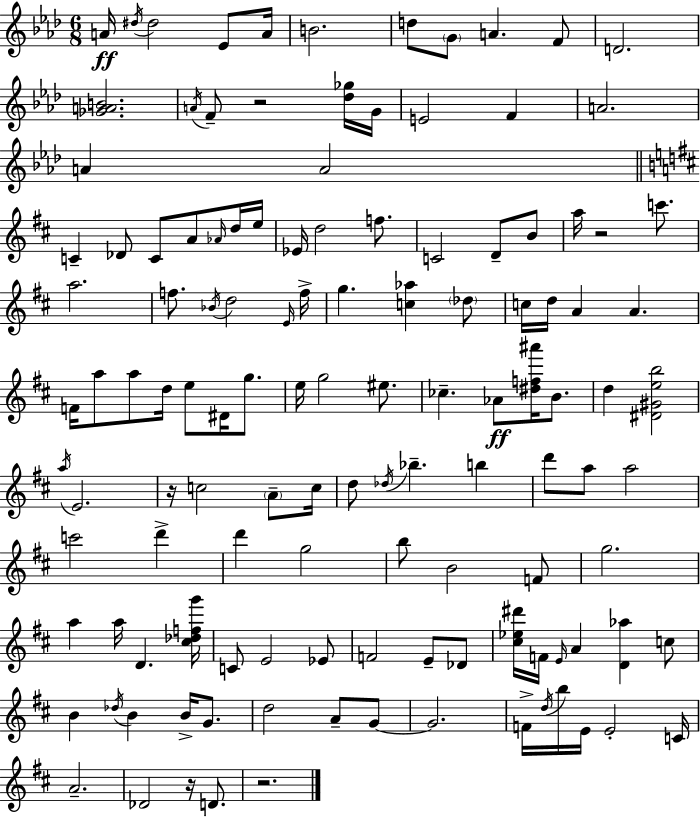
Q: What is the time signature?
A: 6/8